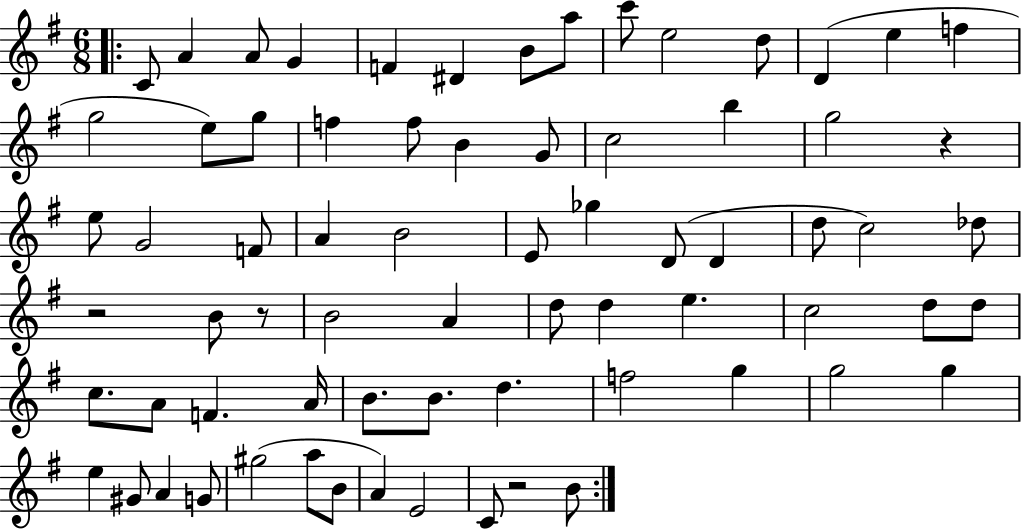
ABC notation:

X:1
T:
M:6/8
L:1/8
K:G
|: C A2 A G2 | =F2 ^D2 B a | c' e4 d | (D2 e2 =f2 |
g4 e) g | =f2 =f B2 G | c4 b2 | g4 z2 |
e G4 =F | A2 B4 | E _g2 (D D2 | d c4) _d |
z4 B z | B4 A2 | d d2 e3 | c4 d d |
c3/2 A =F3 A/2 | B3/2 B3/2 d3 | =f4 g2 | g4 g2 |
e2 ^G A2 =G | (^g4 a B | A2) E4 | C z4 B :|